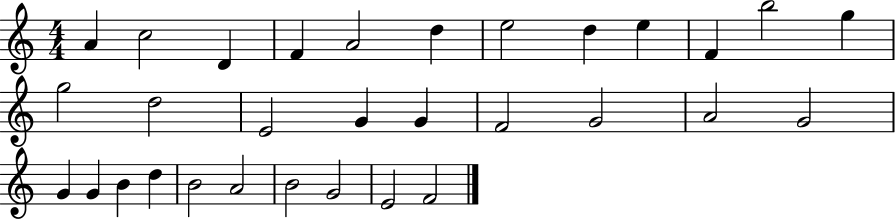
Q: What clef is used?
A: treble